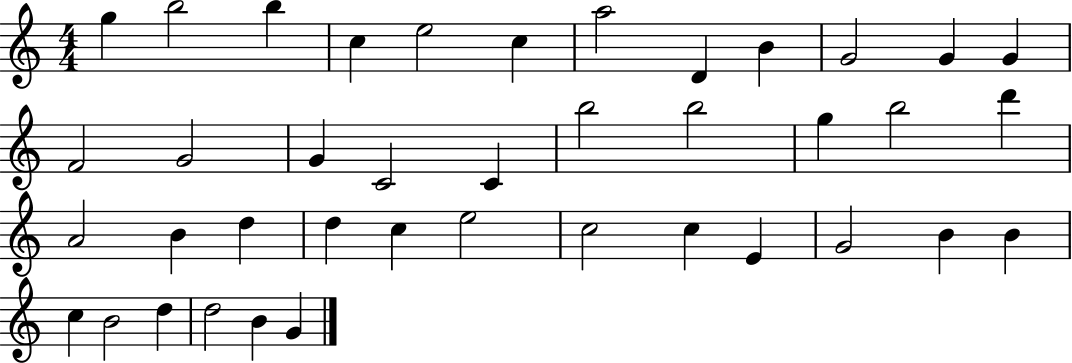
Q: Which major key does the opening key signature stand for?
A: C major